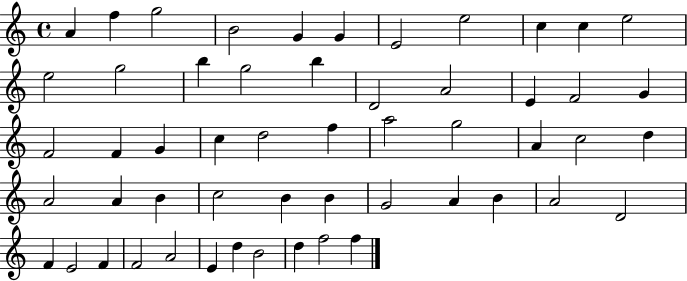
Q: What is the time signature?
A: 4/4